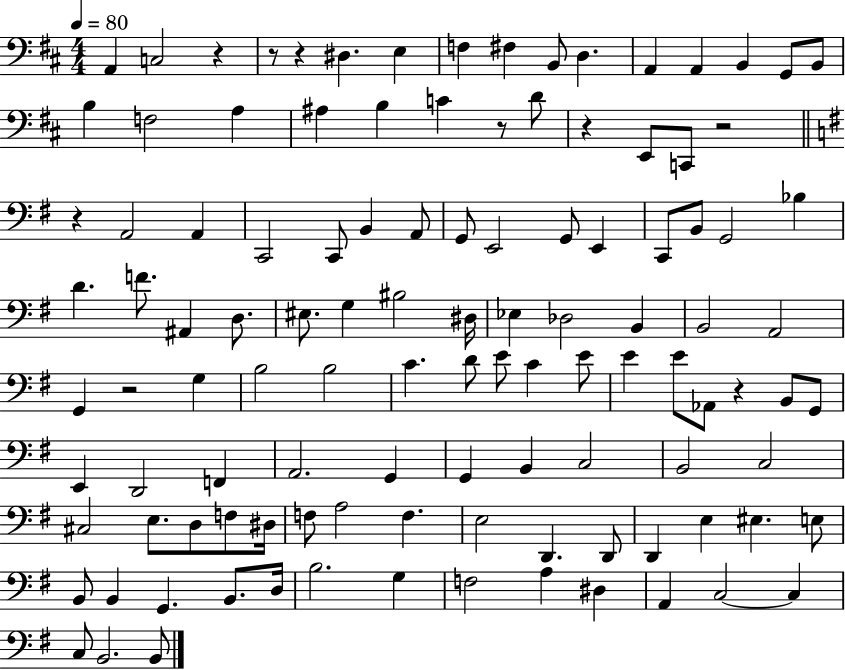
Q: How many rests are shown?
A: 9